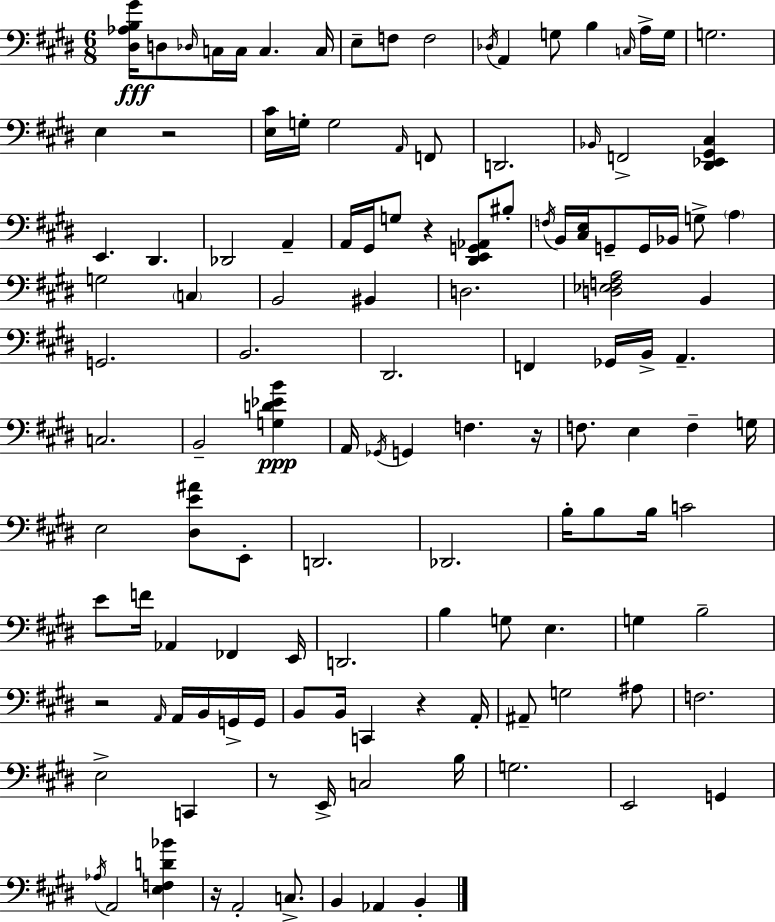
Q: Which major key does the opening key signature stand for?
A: E major